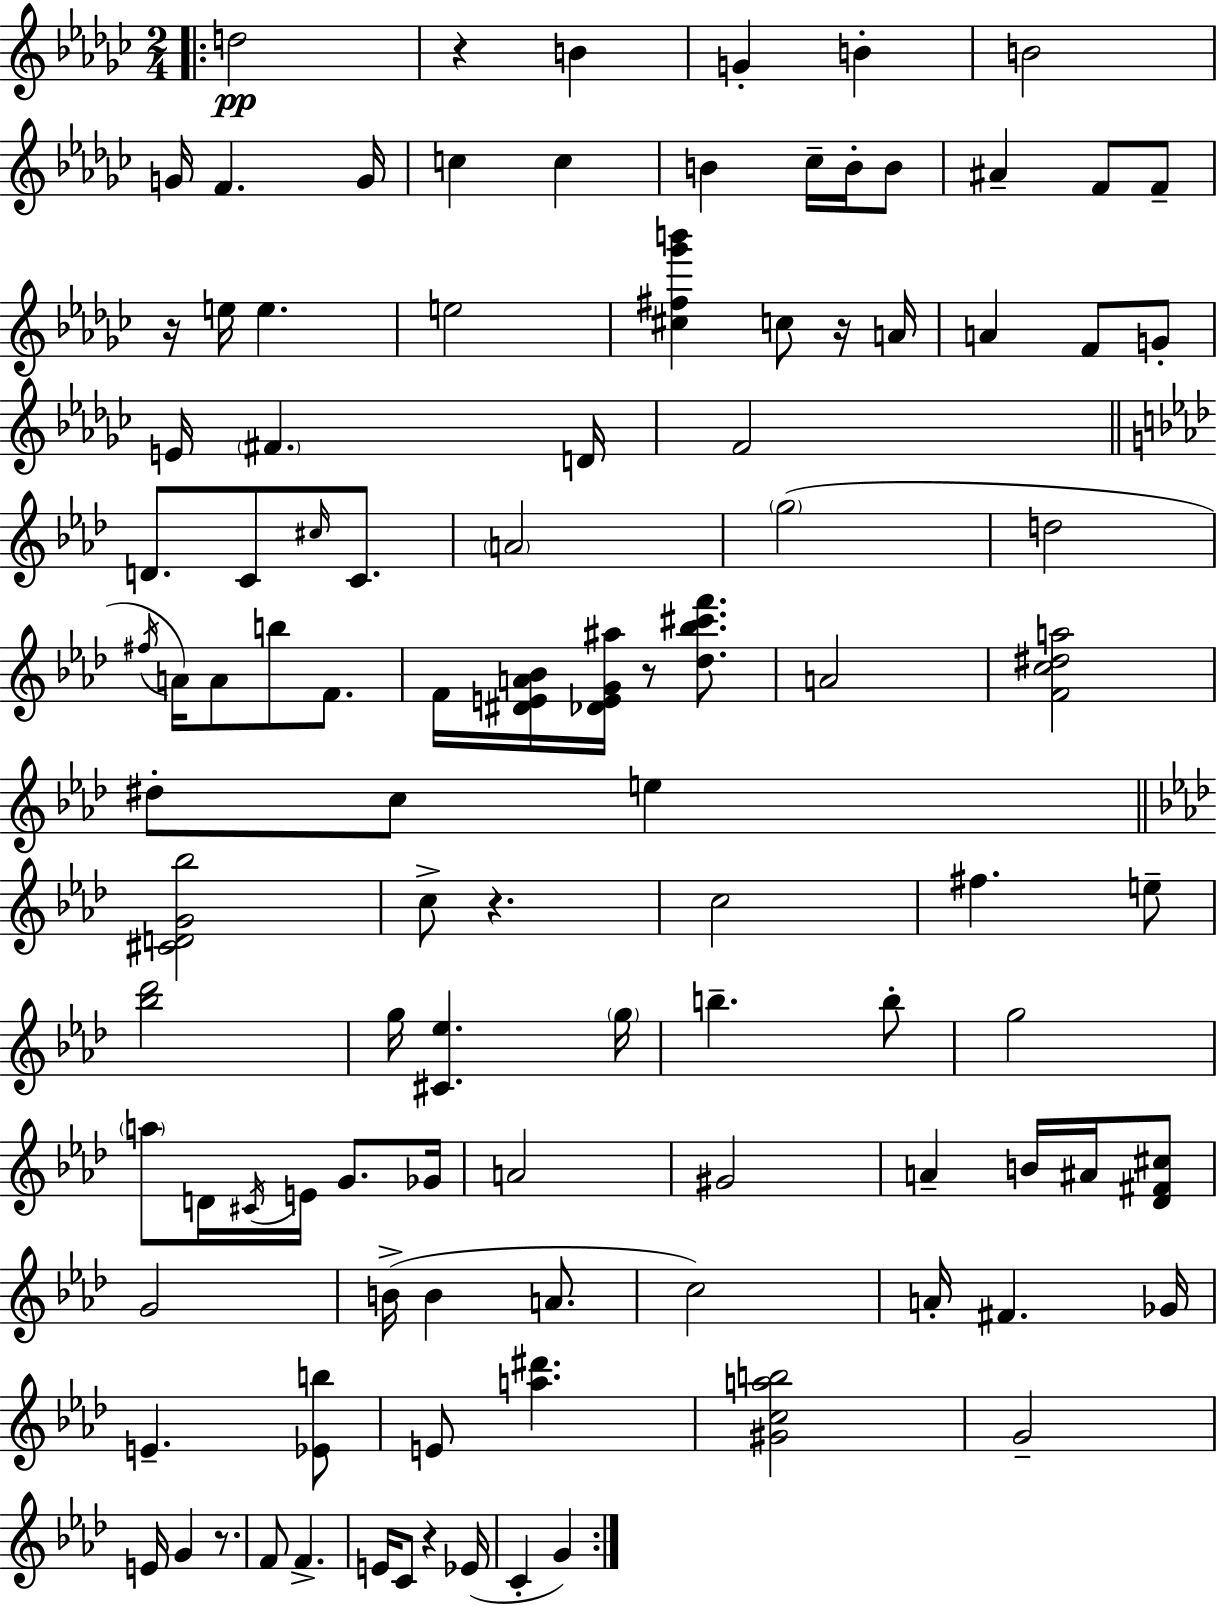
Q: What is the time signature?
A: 2/4